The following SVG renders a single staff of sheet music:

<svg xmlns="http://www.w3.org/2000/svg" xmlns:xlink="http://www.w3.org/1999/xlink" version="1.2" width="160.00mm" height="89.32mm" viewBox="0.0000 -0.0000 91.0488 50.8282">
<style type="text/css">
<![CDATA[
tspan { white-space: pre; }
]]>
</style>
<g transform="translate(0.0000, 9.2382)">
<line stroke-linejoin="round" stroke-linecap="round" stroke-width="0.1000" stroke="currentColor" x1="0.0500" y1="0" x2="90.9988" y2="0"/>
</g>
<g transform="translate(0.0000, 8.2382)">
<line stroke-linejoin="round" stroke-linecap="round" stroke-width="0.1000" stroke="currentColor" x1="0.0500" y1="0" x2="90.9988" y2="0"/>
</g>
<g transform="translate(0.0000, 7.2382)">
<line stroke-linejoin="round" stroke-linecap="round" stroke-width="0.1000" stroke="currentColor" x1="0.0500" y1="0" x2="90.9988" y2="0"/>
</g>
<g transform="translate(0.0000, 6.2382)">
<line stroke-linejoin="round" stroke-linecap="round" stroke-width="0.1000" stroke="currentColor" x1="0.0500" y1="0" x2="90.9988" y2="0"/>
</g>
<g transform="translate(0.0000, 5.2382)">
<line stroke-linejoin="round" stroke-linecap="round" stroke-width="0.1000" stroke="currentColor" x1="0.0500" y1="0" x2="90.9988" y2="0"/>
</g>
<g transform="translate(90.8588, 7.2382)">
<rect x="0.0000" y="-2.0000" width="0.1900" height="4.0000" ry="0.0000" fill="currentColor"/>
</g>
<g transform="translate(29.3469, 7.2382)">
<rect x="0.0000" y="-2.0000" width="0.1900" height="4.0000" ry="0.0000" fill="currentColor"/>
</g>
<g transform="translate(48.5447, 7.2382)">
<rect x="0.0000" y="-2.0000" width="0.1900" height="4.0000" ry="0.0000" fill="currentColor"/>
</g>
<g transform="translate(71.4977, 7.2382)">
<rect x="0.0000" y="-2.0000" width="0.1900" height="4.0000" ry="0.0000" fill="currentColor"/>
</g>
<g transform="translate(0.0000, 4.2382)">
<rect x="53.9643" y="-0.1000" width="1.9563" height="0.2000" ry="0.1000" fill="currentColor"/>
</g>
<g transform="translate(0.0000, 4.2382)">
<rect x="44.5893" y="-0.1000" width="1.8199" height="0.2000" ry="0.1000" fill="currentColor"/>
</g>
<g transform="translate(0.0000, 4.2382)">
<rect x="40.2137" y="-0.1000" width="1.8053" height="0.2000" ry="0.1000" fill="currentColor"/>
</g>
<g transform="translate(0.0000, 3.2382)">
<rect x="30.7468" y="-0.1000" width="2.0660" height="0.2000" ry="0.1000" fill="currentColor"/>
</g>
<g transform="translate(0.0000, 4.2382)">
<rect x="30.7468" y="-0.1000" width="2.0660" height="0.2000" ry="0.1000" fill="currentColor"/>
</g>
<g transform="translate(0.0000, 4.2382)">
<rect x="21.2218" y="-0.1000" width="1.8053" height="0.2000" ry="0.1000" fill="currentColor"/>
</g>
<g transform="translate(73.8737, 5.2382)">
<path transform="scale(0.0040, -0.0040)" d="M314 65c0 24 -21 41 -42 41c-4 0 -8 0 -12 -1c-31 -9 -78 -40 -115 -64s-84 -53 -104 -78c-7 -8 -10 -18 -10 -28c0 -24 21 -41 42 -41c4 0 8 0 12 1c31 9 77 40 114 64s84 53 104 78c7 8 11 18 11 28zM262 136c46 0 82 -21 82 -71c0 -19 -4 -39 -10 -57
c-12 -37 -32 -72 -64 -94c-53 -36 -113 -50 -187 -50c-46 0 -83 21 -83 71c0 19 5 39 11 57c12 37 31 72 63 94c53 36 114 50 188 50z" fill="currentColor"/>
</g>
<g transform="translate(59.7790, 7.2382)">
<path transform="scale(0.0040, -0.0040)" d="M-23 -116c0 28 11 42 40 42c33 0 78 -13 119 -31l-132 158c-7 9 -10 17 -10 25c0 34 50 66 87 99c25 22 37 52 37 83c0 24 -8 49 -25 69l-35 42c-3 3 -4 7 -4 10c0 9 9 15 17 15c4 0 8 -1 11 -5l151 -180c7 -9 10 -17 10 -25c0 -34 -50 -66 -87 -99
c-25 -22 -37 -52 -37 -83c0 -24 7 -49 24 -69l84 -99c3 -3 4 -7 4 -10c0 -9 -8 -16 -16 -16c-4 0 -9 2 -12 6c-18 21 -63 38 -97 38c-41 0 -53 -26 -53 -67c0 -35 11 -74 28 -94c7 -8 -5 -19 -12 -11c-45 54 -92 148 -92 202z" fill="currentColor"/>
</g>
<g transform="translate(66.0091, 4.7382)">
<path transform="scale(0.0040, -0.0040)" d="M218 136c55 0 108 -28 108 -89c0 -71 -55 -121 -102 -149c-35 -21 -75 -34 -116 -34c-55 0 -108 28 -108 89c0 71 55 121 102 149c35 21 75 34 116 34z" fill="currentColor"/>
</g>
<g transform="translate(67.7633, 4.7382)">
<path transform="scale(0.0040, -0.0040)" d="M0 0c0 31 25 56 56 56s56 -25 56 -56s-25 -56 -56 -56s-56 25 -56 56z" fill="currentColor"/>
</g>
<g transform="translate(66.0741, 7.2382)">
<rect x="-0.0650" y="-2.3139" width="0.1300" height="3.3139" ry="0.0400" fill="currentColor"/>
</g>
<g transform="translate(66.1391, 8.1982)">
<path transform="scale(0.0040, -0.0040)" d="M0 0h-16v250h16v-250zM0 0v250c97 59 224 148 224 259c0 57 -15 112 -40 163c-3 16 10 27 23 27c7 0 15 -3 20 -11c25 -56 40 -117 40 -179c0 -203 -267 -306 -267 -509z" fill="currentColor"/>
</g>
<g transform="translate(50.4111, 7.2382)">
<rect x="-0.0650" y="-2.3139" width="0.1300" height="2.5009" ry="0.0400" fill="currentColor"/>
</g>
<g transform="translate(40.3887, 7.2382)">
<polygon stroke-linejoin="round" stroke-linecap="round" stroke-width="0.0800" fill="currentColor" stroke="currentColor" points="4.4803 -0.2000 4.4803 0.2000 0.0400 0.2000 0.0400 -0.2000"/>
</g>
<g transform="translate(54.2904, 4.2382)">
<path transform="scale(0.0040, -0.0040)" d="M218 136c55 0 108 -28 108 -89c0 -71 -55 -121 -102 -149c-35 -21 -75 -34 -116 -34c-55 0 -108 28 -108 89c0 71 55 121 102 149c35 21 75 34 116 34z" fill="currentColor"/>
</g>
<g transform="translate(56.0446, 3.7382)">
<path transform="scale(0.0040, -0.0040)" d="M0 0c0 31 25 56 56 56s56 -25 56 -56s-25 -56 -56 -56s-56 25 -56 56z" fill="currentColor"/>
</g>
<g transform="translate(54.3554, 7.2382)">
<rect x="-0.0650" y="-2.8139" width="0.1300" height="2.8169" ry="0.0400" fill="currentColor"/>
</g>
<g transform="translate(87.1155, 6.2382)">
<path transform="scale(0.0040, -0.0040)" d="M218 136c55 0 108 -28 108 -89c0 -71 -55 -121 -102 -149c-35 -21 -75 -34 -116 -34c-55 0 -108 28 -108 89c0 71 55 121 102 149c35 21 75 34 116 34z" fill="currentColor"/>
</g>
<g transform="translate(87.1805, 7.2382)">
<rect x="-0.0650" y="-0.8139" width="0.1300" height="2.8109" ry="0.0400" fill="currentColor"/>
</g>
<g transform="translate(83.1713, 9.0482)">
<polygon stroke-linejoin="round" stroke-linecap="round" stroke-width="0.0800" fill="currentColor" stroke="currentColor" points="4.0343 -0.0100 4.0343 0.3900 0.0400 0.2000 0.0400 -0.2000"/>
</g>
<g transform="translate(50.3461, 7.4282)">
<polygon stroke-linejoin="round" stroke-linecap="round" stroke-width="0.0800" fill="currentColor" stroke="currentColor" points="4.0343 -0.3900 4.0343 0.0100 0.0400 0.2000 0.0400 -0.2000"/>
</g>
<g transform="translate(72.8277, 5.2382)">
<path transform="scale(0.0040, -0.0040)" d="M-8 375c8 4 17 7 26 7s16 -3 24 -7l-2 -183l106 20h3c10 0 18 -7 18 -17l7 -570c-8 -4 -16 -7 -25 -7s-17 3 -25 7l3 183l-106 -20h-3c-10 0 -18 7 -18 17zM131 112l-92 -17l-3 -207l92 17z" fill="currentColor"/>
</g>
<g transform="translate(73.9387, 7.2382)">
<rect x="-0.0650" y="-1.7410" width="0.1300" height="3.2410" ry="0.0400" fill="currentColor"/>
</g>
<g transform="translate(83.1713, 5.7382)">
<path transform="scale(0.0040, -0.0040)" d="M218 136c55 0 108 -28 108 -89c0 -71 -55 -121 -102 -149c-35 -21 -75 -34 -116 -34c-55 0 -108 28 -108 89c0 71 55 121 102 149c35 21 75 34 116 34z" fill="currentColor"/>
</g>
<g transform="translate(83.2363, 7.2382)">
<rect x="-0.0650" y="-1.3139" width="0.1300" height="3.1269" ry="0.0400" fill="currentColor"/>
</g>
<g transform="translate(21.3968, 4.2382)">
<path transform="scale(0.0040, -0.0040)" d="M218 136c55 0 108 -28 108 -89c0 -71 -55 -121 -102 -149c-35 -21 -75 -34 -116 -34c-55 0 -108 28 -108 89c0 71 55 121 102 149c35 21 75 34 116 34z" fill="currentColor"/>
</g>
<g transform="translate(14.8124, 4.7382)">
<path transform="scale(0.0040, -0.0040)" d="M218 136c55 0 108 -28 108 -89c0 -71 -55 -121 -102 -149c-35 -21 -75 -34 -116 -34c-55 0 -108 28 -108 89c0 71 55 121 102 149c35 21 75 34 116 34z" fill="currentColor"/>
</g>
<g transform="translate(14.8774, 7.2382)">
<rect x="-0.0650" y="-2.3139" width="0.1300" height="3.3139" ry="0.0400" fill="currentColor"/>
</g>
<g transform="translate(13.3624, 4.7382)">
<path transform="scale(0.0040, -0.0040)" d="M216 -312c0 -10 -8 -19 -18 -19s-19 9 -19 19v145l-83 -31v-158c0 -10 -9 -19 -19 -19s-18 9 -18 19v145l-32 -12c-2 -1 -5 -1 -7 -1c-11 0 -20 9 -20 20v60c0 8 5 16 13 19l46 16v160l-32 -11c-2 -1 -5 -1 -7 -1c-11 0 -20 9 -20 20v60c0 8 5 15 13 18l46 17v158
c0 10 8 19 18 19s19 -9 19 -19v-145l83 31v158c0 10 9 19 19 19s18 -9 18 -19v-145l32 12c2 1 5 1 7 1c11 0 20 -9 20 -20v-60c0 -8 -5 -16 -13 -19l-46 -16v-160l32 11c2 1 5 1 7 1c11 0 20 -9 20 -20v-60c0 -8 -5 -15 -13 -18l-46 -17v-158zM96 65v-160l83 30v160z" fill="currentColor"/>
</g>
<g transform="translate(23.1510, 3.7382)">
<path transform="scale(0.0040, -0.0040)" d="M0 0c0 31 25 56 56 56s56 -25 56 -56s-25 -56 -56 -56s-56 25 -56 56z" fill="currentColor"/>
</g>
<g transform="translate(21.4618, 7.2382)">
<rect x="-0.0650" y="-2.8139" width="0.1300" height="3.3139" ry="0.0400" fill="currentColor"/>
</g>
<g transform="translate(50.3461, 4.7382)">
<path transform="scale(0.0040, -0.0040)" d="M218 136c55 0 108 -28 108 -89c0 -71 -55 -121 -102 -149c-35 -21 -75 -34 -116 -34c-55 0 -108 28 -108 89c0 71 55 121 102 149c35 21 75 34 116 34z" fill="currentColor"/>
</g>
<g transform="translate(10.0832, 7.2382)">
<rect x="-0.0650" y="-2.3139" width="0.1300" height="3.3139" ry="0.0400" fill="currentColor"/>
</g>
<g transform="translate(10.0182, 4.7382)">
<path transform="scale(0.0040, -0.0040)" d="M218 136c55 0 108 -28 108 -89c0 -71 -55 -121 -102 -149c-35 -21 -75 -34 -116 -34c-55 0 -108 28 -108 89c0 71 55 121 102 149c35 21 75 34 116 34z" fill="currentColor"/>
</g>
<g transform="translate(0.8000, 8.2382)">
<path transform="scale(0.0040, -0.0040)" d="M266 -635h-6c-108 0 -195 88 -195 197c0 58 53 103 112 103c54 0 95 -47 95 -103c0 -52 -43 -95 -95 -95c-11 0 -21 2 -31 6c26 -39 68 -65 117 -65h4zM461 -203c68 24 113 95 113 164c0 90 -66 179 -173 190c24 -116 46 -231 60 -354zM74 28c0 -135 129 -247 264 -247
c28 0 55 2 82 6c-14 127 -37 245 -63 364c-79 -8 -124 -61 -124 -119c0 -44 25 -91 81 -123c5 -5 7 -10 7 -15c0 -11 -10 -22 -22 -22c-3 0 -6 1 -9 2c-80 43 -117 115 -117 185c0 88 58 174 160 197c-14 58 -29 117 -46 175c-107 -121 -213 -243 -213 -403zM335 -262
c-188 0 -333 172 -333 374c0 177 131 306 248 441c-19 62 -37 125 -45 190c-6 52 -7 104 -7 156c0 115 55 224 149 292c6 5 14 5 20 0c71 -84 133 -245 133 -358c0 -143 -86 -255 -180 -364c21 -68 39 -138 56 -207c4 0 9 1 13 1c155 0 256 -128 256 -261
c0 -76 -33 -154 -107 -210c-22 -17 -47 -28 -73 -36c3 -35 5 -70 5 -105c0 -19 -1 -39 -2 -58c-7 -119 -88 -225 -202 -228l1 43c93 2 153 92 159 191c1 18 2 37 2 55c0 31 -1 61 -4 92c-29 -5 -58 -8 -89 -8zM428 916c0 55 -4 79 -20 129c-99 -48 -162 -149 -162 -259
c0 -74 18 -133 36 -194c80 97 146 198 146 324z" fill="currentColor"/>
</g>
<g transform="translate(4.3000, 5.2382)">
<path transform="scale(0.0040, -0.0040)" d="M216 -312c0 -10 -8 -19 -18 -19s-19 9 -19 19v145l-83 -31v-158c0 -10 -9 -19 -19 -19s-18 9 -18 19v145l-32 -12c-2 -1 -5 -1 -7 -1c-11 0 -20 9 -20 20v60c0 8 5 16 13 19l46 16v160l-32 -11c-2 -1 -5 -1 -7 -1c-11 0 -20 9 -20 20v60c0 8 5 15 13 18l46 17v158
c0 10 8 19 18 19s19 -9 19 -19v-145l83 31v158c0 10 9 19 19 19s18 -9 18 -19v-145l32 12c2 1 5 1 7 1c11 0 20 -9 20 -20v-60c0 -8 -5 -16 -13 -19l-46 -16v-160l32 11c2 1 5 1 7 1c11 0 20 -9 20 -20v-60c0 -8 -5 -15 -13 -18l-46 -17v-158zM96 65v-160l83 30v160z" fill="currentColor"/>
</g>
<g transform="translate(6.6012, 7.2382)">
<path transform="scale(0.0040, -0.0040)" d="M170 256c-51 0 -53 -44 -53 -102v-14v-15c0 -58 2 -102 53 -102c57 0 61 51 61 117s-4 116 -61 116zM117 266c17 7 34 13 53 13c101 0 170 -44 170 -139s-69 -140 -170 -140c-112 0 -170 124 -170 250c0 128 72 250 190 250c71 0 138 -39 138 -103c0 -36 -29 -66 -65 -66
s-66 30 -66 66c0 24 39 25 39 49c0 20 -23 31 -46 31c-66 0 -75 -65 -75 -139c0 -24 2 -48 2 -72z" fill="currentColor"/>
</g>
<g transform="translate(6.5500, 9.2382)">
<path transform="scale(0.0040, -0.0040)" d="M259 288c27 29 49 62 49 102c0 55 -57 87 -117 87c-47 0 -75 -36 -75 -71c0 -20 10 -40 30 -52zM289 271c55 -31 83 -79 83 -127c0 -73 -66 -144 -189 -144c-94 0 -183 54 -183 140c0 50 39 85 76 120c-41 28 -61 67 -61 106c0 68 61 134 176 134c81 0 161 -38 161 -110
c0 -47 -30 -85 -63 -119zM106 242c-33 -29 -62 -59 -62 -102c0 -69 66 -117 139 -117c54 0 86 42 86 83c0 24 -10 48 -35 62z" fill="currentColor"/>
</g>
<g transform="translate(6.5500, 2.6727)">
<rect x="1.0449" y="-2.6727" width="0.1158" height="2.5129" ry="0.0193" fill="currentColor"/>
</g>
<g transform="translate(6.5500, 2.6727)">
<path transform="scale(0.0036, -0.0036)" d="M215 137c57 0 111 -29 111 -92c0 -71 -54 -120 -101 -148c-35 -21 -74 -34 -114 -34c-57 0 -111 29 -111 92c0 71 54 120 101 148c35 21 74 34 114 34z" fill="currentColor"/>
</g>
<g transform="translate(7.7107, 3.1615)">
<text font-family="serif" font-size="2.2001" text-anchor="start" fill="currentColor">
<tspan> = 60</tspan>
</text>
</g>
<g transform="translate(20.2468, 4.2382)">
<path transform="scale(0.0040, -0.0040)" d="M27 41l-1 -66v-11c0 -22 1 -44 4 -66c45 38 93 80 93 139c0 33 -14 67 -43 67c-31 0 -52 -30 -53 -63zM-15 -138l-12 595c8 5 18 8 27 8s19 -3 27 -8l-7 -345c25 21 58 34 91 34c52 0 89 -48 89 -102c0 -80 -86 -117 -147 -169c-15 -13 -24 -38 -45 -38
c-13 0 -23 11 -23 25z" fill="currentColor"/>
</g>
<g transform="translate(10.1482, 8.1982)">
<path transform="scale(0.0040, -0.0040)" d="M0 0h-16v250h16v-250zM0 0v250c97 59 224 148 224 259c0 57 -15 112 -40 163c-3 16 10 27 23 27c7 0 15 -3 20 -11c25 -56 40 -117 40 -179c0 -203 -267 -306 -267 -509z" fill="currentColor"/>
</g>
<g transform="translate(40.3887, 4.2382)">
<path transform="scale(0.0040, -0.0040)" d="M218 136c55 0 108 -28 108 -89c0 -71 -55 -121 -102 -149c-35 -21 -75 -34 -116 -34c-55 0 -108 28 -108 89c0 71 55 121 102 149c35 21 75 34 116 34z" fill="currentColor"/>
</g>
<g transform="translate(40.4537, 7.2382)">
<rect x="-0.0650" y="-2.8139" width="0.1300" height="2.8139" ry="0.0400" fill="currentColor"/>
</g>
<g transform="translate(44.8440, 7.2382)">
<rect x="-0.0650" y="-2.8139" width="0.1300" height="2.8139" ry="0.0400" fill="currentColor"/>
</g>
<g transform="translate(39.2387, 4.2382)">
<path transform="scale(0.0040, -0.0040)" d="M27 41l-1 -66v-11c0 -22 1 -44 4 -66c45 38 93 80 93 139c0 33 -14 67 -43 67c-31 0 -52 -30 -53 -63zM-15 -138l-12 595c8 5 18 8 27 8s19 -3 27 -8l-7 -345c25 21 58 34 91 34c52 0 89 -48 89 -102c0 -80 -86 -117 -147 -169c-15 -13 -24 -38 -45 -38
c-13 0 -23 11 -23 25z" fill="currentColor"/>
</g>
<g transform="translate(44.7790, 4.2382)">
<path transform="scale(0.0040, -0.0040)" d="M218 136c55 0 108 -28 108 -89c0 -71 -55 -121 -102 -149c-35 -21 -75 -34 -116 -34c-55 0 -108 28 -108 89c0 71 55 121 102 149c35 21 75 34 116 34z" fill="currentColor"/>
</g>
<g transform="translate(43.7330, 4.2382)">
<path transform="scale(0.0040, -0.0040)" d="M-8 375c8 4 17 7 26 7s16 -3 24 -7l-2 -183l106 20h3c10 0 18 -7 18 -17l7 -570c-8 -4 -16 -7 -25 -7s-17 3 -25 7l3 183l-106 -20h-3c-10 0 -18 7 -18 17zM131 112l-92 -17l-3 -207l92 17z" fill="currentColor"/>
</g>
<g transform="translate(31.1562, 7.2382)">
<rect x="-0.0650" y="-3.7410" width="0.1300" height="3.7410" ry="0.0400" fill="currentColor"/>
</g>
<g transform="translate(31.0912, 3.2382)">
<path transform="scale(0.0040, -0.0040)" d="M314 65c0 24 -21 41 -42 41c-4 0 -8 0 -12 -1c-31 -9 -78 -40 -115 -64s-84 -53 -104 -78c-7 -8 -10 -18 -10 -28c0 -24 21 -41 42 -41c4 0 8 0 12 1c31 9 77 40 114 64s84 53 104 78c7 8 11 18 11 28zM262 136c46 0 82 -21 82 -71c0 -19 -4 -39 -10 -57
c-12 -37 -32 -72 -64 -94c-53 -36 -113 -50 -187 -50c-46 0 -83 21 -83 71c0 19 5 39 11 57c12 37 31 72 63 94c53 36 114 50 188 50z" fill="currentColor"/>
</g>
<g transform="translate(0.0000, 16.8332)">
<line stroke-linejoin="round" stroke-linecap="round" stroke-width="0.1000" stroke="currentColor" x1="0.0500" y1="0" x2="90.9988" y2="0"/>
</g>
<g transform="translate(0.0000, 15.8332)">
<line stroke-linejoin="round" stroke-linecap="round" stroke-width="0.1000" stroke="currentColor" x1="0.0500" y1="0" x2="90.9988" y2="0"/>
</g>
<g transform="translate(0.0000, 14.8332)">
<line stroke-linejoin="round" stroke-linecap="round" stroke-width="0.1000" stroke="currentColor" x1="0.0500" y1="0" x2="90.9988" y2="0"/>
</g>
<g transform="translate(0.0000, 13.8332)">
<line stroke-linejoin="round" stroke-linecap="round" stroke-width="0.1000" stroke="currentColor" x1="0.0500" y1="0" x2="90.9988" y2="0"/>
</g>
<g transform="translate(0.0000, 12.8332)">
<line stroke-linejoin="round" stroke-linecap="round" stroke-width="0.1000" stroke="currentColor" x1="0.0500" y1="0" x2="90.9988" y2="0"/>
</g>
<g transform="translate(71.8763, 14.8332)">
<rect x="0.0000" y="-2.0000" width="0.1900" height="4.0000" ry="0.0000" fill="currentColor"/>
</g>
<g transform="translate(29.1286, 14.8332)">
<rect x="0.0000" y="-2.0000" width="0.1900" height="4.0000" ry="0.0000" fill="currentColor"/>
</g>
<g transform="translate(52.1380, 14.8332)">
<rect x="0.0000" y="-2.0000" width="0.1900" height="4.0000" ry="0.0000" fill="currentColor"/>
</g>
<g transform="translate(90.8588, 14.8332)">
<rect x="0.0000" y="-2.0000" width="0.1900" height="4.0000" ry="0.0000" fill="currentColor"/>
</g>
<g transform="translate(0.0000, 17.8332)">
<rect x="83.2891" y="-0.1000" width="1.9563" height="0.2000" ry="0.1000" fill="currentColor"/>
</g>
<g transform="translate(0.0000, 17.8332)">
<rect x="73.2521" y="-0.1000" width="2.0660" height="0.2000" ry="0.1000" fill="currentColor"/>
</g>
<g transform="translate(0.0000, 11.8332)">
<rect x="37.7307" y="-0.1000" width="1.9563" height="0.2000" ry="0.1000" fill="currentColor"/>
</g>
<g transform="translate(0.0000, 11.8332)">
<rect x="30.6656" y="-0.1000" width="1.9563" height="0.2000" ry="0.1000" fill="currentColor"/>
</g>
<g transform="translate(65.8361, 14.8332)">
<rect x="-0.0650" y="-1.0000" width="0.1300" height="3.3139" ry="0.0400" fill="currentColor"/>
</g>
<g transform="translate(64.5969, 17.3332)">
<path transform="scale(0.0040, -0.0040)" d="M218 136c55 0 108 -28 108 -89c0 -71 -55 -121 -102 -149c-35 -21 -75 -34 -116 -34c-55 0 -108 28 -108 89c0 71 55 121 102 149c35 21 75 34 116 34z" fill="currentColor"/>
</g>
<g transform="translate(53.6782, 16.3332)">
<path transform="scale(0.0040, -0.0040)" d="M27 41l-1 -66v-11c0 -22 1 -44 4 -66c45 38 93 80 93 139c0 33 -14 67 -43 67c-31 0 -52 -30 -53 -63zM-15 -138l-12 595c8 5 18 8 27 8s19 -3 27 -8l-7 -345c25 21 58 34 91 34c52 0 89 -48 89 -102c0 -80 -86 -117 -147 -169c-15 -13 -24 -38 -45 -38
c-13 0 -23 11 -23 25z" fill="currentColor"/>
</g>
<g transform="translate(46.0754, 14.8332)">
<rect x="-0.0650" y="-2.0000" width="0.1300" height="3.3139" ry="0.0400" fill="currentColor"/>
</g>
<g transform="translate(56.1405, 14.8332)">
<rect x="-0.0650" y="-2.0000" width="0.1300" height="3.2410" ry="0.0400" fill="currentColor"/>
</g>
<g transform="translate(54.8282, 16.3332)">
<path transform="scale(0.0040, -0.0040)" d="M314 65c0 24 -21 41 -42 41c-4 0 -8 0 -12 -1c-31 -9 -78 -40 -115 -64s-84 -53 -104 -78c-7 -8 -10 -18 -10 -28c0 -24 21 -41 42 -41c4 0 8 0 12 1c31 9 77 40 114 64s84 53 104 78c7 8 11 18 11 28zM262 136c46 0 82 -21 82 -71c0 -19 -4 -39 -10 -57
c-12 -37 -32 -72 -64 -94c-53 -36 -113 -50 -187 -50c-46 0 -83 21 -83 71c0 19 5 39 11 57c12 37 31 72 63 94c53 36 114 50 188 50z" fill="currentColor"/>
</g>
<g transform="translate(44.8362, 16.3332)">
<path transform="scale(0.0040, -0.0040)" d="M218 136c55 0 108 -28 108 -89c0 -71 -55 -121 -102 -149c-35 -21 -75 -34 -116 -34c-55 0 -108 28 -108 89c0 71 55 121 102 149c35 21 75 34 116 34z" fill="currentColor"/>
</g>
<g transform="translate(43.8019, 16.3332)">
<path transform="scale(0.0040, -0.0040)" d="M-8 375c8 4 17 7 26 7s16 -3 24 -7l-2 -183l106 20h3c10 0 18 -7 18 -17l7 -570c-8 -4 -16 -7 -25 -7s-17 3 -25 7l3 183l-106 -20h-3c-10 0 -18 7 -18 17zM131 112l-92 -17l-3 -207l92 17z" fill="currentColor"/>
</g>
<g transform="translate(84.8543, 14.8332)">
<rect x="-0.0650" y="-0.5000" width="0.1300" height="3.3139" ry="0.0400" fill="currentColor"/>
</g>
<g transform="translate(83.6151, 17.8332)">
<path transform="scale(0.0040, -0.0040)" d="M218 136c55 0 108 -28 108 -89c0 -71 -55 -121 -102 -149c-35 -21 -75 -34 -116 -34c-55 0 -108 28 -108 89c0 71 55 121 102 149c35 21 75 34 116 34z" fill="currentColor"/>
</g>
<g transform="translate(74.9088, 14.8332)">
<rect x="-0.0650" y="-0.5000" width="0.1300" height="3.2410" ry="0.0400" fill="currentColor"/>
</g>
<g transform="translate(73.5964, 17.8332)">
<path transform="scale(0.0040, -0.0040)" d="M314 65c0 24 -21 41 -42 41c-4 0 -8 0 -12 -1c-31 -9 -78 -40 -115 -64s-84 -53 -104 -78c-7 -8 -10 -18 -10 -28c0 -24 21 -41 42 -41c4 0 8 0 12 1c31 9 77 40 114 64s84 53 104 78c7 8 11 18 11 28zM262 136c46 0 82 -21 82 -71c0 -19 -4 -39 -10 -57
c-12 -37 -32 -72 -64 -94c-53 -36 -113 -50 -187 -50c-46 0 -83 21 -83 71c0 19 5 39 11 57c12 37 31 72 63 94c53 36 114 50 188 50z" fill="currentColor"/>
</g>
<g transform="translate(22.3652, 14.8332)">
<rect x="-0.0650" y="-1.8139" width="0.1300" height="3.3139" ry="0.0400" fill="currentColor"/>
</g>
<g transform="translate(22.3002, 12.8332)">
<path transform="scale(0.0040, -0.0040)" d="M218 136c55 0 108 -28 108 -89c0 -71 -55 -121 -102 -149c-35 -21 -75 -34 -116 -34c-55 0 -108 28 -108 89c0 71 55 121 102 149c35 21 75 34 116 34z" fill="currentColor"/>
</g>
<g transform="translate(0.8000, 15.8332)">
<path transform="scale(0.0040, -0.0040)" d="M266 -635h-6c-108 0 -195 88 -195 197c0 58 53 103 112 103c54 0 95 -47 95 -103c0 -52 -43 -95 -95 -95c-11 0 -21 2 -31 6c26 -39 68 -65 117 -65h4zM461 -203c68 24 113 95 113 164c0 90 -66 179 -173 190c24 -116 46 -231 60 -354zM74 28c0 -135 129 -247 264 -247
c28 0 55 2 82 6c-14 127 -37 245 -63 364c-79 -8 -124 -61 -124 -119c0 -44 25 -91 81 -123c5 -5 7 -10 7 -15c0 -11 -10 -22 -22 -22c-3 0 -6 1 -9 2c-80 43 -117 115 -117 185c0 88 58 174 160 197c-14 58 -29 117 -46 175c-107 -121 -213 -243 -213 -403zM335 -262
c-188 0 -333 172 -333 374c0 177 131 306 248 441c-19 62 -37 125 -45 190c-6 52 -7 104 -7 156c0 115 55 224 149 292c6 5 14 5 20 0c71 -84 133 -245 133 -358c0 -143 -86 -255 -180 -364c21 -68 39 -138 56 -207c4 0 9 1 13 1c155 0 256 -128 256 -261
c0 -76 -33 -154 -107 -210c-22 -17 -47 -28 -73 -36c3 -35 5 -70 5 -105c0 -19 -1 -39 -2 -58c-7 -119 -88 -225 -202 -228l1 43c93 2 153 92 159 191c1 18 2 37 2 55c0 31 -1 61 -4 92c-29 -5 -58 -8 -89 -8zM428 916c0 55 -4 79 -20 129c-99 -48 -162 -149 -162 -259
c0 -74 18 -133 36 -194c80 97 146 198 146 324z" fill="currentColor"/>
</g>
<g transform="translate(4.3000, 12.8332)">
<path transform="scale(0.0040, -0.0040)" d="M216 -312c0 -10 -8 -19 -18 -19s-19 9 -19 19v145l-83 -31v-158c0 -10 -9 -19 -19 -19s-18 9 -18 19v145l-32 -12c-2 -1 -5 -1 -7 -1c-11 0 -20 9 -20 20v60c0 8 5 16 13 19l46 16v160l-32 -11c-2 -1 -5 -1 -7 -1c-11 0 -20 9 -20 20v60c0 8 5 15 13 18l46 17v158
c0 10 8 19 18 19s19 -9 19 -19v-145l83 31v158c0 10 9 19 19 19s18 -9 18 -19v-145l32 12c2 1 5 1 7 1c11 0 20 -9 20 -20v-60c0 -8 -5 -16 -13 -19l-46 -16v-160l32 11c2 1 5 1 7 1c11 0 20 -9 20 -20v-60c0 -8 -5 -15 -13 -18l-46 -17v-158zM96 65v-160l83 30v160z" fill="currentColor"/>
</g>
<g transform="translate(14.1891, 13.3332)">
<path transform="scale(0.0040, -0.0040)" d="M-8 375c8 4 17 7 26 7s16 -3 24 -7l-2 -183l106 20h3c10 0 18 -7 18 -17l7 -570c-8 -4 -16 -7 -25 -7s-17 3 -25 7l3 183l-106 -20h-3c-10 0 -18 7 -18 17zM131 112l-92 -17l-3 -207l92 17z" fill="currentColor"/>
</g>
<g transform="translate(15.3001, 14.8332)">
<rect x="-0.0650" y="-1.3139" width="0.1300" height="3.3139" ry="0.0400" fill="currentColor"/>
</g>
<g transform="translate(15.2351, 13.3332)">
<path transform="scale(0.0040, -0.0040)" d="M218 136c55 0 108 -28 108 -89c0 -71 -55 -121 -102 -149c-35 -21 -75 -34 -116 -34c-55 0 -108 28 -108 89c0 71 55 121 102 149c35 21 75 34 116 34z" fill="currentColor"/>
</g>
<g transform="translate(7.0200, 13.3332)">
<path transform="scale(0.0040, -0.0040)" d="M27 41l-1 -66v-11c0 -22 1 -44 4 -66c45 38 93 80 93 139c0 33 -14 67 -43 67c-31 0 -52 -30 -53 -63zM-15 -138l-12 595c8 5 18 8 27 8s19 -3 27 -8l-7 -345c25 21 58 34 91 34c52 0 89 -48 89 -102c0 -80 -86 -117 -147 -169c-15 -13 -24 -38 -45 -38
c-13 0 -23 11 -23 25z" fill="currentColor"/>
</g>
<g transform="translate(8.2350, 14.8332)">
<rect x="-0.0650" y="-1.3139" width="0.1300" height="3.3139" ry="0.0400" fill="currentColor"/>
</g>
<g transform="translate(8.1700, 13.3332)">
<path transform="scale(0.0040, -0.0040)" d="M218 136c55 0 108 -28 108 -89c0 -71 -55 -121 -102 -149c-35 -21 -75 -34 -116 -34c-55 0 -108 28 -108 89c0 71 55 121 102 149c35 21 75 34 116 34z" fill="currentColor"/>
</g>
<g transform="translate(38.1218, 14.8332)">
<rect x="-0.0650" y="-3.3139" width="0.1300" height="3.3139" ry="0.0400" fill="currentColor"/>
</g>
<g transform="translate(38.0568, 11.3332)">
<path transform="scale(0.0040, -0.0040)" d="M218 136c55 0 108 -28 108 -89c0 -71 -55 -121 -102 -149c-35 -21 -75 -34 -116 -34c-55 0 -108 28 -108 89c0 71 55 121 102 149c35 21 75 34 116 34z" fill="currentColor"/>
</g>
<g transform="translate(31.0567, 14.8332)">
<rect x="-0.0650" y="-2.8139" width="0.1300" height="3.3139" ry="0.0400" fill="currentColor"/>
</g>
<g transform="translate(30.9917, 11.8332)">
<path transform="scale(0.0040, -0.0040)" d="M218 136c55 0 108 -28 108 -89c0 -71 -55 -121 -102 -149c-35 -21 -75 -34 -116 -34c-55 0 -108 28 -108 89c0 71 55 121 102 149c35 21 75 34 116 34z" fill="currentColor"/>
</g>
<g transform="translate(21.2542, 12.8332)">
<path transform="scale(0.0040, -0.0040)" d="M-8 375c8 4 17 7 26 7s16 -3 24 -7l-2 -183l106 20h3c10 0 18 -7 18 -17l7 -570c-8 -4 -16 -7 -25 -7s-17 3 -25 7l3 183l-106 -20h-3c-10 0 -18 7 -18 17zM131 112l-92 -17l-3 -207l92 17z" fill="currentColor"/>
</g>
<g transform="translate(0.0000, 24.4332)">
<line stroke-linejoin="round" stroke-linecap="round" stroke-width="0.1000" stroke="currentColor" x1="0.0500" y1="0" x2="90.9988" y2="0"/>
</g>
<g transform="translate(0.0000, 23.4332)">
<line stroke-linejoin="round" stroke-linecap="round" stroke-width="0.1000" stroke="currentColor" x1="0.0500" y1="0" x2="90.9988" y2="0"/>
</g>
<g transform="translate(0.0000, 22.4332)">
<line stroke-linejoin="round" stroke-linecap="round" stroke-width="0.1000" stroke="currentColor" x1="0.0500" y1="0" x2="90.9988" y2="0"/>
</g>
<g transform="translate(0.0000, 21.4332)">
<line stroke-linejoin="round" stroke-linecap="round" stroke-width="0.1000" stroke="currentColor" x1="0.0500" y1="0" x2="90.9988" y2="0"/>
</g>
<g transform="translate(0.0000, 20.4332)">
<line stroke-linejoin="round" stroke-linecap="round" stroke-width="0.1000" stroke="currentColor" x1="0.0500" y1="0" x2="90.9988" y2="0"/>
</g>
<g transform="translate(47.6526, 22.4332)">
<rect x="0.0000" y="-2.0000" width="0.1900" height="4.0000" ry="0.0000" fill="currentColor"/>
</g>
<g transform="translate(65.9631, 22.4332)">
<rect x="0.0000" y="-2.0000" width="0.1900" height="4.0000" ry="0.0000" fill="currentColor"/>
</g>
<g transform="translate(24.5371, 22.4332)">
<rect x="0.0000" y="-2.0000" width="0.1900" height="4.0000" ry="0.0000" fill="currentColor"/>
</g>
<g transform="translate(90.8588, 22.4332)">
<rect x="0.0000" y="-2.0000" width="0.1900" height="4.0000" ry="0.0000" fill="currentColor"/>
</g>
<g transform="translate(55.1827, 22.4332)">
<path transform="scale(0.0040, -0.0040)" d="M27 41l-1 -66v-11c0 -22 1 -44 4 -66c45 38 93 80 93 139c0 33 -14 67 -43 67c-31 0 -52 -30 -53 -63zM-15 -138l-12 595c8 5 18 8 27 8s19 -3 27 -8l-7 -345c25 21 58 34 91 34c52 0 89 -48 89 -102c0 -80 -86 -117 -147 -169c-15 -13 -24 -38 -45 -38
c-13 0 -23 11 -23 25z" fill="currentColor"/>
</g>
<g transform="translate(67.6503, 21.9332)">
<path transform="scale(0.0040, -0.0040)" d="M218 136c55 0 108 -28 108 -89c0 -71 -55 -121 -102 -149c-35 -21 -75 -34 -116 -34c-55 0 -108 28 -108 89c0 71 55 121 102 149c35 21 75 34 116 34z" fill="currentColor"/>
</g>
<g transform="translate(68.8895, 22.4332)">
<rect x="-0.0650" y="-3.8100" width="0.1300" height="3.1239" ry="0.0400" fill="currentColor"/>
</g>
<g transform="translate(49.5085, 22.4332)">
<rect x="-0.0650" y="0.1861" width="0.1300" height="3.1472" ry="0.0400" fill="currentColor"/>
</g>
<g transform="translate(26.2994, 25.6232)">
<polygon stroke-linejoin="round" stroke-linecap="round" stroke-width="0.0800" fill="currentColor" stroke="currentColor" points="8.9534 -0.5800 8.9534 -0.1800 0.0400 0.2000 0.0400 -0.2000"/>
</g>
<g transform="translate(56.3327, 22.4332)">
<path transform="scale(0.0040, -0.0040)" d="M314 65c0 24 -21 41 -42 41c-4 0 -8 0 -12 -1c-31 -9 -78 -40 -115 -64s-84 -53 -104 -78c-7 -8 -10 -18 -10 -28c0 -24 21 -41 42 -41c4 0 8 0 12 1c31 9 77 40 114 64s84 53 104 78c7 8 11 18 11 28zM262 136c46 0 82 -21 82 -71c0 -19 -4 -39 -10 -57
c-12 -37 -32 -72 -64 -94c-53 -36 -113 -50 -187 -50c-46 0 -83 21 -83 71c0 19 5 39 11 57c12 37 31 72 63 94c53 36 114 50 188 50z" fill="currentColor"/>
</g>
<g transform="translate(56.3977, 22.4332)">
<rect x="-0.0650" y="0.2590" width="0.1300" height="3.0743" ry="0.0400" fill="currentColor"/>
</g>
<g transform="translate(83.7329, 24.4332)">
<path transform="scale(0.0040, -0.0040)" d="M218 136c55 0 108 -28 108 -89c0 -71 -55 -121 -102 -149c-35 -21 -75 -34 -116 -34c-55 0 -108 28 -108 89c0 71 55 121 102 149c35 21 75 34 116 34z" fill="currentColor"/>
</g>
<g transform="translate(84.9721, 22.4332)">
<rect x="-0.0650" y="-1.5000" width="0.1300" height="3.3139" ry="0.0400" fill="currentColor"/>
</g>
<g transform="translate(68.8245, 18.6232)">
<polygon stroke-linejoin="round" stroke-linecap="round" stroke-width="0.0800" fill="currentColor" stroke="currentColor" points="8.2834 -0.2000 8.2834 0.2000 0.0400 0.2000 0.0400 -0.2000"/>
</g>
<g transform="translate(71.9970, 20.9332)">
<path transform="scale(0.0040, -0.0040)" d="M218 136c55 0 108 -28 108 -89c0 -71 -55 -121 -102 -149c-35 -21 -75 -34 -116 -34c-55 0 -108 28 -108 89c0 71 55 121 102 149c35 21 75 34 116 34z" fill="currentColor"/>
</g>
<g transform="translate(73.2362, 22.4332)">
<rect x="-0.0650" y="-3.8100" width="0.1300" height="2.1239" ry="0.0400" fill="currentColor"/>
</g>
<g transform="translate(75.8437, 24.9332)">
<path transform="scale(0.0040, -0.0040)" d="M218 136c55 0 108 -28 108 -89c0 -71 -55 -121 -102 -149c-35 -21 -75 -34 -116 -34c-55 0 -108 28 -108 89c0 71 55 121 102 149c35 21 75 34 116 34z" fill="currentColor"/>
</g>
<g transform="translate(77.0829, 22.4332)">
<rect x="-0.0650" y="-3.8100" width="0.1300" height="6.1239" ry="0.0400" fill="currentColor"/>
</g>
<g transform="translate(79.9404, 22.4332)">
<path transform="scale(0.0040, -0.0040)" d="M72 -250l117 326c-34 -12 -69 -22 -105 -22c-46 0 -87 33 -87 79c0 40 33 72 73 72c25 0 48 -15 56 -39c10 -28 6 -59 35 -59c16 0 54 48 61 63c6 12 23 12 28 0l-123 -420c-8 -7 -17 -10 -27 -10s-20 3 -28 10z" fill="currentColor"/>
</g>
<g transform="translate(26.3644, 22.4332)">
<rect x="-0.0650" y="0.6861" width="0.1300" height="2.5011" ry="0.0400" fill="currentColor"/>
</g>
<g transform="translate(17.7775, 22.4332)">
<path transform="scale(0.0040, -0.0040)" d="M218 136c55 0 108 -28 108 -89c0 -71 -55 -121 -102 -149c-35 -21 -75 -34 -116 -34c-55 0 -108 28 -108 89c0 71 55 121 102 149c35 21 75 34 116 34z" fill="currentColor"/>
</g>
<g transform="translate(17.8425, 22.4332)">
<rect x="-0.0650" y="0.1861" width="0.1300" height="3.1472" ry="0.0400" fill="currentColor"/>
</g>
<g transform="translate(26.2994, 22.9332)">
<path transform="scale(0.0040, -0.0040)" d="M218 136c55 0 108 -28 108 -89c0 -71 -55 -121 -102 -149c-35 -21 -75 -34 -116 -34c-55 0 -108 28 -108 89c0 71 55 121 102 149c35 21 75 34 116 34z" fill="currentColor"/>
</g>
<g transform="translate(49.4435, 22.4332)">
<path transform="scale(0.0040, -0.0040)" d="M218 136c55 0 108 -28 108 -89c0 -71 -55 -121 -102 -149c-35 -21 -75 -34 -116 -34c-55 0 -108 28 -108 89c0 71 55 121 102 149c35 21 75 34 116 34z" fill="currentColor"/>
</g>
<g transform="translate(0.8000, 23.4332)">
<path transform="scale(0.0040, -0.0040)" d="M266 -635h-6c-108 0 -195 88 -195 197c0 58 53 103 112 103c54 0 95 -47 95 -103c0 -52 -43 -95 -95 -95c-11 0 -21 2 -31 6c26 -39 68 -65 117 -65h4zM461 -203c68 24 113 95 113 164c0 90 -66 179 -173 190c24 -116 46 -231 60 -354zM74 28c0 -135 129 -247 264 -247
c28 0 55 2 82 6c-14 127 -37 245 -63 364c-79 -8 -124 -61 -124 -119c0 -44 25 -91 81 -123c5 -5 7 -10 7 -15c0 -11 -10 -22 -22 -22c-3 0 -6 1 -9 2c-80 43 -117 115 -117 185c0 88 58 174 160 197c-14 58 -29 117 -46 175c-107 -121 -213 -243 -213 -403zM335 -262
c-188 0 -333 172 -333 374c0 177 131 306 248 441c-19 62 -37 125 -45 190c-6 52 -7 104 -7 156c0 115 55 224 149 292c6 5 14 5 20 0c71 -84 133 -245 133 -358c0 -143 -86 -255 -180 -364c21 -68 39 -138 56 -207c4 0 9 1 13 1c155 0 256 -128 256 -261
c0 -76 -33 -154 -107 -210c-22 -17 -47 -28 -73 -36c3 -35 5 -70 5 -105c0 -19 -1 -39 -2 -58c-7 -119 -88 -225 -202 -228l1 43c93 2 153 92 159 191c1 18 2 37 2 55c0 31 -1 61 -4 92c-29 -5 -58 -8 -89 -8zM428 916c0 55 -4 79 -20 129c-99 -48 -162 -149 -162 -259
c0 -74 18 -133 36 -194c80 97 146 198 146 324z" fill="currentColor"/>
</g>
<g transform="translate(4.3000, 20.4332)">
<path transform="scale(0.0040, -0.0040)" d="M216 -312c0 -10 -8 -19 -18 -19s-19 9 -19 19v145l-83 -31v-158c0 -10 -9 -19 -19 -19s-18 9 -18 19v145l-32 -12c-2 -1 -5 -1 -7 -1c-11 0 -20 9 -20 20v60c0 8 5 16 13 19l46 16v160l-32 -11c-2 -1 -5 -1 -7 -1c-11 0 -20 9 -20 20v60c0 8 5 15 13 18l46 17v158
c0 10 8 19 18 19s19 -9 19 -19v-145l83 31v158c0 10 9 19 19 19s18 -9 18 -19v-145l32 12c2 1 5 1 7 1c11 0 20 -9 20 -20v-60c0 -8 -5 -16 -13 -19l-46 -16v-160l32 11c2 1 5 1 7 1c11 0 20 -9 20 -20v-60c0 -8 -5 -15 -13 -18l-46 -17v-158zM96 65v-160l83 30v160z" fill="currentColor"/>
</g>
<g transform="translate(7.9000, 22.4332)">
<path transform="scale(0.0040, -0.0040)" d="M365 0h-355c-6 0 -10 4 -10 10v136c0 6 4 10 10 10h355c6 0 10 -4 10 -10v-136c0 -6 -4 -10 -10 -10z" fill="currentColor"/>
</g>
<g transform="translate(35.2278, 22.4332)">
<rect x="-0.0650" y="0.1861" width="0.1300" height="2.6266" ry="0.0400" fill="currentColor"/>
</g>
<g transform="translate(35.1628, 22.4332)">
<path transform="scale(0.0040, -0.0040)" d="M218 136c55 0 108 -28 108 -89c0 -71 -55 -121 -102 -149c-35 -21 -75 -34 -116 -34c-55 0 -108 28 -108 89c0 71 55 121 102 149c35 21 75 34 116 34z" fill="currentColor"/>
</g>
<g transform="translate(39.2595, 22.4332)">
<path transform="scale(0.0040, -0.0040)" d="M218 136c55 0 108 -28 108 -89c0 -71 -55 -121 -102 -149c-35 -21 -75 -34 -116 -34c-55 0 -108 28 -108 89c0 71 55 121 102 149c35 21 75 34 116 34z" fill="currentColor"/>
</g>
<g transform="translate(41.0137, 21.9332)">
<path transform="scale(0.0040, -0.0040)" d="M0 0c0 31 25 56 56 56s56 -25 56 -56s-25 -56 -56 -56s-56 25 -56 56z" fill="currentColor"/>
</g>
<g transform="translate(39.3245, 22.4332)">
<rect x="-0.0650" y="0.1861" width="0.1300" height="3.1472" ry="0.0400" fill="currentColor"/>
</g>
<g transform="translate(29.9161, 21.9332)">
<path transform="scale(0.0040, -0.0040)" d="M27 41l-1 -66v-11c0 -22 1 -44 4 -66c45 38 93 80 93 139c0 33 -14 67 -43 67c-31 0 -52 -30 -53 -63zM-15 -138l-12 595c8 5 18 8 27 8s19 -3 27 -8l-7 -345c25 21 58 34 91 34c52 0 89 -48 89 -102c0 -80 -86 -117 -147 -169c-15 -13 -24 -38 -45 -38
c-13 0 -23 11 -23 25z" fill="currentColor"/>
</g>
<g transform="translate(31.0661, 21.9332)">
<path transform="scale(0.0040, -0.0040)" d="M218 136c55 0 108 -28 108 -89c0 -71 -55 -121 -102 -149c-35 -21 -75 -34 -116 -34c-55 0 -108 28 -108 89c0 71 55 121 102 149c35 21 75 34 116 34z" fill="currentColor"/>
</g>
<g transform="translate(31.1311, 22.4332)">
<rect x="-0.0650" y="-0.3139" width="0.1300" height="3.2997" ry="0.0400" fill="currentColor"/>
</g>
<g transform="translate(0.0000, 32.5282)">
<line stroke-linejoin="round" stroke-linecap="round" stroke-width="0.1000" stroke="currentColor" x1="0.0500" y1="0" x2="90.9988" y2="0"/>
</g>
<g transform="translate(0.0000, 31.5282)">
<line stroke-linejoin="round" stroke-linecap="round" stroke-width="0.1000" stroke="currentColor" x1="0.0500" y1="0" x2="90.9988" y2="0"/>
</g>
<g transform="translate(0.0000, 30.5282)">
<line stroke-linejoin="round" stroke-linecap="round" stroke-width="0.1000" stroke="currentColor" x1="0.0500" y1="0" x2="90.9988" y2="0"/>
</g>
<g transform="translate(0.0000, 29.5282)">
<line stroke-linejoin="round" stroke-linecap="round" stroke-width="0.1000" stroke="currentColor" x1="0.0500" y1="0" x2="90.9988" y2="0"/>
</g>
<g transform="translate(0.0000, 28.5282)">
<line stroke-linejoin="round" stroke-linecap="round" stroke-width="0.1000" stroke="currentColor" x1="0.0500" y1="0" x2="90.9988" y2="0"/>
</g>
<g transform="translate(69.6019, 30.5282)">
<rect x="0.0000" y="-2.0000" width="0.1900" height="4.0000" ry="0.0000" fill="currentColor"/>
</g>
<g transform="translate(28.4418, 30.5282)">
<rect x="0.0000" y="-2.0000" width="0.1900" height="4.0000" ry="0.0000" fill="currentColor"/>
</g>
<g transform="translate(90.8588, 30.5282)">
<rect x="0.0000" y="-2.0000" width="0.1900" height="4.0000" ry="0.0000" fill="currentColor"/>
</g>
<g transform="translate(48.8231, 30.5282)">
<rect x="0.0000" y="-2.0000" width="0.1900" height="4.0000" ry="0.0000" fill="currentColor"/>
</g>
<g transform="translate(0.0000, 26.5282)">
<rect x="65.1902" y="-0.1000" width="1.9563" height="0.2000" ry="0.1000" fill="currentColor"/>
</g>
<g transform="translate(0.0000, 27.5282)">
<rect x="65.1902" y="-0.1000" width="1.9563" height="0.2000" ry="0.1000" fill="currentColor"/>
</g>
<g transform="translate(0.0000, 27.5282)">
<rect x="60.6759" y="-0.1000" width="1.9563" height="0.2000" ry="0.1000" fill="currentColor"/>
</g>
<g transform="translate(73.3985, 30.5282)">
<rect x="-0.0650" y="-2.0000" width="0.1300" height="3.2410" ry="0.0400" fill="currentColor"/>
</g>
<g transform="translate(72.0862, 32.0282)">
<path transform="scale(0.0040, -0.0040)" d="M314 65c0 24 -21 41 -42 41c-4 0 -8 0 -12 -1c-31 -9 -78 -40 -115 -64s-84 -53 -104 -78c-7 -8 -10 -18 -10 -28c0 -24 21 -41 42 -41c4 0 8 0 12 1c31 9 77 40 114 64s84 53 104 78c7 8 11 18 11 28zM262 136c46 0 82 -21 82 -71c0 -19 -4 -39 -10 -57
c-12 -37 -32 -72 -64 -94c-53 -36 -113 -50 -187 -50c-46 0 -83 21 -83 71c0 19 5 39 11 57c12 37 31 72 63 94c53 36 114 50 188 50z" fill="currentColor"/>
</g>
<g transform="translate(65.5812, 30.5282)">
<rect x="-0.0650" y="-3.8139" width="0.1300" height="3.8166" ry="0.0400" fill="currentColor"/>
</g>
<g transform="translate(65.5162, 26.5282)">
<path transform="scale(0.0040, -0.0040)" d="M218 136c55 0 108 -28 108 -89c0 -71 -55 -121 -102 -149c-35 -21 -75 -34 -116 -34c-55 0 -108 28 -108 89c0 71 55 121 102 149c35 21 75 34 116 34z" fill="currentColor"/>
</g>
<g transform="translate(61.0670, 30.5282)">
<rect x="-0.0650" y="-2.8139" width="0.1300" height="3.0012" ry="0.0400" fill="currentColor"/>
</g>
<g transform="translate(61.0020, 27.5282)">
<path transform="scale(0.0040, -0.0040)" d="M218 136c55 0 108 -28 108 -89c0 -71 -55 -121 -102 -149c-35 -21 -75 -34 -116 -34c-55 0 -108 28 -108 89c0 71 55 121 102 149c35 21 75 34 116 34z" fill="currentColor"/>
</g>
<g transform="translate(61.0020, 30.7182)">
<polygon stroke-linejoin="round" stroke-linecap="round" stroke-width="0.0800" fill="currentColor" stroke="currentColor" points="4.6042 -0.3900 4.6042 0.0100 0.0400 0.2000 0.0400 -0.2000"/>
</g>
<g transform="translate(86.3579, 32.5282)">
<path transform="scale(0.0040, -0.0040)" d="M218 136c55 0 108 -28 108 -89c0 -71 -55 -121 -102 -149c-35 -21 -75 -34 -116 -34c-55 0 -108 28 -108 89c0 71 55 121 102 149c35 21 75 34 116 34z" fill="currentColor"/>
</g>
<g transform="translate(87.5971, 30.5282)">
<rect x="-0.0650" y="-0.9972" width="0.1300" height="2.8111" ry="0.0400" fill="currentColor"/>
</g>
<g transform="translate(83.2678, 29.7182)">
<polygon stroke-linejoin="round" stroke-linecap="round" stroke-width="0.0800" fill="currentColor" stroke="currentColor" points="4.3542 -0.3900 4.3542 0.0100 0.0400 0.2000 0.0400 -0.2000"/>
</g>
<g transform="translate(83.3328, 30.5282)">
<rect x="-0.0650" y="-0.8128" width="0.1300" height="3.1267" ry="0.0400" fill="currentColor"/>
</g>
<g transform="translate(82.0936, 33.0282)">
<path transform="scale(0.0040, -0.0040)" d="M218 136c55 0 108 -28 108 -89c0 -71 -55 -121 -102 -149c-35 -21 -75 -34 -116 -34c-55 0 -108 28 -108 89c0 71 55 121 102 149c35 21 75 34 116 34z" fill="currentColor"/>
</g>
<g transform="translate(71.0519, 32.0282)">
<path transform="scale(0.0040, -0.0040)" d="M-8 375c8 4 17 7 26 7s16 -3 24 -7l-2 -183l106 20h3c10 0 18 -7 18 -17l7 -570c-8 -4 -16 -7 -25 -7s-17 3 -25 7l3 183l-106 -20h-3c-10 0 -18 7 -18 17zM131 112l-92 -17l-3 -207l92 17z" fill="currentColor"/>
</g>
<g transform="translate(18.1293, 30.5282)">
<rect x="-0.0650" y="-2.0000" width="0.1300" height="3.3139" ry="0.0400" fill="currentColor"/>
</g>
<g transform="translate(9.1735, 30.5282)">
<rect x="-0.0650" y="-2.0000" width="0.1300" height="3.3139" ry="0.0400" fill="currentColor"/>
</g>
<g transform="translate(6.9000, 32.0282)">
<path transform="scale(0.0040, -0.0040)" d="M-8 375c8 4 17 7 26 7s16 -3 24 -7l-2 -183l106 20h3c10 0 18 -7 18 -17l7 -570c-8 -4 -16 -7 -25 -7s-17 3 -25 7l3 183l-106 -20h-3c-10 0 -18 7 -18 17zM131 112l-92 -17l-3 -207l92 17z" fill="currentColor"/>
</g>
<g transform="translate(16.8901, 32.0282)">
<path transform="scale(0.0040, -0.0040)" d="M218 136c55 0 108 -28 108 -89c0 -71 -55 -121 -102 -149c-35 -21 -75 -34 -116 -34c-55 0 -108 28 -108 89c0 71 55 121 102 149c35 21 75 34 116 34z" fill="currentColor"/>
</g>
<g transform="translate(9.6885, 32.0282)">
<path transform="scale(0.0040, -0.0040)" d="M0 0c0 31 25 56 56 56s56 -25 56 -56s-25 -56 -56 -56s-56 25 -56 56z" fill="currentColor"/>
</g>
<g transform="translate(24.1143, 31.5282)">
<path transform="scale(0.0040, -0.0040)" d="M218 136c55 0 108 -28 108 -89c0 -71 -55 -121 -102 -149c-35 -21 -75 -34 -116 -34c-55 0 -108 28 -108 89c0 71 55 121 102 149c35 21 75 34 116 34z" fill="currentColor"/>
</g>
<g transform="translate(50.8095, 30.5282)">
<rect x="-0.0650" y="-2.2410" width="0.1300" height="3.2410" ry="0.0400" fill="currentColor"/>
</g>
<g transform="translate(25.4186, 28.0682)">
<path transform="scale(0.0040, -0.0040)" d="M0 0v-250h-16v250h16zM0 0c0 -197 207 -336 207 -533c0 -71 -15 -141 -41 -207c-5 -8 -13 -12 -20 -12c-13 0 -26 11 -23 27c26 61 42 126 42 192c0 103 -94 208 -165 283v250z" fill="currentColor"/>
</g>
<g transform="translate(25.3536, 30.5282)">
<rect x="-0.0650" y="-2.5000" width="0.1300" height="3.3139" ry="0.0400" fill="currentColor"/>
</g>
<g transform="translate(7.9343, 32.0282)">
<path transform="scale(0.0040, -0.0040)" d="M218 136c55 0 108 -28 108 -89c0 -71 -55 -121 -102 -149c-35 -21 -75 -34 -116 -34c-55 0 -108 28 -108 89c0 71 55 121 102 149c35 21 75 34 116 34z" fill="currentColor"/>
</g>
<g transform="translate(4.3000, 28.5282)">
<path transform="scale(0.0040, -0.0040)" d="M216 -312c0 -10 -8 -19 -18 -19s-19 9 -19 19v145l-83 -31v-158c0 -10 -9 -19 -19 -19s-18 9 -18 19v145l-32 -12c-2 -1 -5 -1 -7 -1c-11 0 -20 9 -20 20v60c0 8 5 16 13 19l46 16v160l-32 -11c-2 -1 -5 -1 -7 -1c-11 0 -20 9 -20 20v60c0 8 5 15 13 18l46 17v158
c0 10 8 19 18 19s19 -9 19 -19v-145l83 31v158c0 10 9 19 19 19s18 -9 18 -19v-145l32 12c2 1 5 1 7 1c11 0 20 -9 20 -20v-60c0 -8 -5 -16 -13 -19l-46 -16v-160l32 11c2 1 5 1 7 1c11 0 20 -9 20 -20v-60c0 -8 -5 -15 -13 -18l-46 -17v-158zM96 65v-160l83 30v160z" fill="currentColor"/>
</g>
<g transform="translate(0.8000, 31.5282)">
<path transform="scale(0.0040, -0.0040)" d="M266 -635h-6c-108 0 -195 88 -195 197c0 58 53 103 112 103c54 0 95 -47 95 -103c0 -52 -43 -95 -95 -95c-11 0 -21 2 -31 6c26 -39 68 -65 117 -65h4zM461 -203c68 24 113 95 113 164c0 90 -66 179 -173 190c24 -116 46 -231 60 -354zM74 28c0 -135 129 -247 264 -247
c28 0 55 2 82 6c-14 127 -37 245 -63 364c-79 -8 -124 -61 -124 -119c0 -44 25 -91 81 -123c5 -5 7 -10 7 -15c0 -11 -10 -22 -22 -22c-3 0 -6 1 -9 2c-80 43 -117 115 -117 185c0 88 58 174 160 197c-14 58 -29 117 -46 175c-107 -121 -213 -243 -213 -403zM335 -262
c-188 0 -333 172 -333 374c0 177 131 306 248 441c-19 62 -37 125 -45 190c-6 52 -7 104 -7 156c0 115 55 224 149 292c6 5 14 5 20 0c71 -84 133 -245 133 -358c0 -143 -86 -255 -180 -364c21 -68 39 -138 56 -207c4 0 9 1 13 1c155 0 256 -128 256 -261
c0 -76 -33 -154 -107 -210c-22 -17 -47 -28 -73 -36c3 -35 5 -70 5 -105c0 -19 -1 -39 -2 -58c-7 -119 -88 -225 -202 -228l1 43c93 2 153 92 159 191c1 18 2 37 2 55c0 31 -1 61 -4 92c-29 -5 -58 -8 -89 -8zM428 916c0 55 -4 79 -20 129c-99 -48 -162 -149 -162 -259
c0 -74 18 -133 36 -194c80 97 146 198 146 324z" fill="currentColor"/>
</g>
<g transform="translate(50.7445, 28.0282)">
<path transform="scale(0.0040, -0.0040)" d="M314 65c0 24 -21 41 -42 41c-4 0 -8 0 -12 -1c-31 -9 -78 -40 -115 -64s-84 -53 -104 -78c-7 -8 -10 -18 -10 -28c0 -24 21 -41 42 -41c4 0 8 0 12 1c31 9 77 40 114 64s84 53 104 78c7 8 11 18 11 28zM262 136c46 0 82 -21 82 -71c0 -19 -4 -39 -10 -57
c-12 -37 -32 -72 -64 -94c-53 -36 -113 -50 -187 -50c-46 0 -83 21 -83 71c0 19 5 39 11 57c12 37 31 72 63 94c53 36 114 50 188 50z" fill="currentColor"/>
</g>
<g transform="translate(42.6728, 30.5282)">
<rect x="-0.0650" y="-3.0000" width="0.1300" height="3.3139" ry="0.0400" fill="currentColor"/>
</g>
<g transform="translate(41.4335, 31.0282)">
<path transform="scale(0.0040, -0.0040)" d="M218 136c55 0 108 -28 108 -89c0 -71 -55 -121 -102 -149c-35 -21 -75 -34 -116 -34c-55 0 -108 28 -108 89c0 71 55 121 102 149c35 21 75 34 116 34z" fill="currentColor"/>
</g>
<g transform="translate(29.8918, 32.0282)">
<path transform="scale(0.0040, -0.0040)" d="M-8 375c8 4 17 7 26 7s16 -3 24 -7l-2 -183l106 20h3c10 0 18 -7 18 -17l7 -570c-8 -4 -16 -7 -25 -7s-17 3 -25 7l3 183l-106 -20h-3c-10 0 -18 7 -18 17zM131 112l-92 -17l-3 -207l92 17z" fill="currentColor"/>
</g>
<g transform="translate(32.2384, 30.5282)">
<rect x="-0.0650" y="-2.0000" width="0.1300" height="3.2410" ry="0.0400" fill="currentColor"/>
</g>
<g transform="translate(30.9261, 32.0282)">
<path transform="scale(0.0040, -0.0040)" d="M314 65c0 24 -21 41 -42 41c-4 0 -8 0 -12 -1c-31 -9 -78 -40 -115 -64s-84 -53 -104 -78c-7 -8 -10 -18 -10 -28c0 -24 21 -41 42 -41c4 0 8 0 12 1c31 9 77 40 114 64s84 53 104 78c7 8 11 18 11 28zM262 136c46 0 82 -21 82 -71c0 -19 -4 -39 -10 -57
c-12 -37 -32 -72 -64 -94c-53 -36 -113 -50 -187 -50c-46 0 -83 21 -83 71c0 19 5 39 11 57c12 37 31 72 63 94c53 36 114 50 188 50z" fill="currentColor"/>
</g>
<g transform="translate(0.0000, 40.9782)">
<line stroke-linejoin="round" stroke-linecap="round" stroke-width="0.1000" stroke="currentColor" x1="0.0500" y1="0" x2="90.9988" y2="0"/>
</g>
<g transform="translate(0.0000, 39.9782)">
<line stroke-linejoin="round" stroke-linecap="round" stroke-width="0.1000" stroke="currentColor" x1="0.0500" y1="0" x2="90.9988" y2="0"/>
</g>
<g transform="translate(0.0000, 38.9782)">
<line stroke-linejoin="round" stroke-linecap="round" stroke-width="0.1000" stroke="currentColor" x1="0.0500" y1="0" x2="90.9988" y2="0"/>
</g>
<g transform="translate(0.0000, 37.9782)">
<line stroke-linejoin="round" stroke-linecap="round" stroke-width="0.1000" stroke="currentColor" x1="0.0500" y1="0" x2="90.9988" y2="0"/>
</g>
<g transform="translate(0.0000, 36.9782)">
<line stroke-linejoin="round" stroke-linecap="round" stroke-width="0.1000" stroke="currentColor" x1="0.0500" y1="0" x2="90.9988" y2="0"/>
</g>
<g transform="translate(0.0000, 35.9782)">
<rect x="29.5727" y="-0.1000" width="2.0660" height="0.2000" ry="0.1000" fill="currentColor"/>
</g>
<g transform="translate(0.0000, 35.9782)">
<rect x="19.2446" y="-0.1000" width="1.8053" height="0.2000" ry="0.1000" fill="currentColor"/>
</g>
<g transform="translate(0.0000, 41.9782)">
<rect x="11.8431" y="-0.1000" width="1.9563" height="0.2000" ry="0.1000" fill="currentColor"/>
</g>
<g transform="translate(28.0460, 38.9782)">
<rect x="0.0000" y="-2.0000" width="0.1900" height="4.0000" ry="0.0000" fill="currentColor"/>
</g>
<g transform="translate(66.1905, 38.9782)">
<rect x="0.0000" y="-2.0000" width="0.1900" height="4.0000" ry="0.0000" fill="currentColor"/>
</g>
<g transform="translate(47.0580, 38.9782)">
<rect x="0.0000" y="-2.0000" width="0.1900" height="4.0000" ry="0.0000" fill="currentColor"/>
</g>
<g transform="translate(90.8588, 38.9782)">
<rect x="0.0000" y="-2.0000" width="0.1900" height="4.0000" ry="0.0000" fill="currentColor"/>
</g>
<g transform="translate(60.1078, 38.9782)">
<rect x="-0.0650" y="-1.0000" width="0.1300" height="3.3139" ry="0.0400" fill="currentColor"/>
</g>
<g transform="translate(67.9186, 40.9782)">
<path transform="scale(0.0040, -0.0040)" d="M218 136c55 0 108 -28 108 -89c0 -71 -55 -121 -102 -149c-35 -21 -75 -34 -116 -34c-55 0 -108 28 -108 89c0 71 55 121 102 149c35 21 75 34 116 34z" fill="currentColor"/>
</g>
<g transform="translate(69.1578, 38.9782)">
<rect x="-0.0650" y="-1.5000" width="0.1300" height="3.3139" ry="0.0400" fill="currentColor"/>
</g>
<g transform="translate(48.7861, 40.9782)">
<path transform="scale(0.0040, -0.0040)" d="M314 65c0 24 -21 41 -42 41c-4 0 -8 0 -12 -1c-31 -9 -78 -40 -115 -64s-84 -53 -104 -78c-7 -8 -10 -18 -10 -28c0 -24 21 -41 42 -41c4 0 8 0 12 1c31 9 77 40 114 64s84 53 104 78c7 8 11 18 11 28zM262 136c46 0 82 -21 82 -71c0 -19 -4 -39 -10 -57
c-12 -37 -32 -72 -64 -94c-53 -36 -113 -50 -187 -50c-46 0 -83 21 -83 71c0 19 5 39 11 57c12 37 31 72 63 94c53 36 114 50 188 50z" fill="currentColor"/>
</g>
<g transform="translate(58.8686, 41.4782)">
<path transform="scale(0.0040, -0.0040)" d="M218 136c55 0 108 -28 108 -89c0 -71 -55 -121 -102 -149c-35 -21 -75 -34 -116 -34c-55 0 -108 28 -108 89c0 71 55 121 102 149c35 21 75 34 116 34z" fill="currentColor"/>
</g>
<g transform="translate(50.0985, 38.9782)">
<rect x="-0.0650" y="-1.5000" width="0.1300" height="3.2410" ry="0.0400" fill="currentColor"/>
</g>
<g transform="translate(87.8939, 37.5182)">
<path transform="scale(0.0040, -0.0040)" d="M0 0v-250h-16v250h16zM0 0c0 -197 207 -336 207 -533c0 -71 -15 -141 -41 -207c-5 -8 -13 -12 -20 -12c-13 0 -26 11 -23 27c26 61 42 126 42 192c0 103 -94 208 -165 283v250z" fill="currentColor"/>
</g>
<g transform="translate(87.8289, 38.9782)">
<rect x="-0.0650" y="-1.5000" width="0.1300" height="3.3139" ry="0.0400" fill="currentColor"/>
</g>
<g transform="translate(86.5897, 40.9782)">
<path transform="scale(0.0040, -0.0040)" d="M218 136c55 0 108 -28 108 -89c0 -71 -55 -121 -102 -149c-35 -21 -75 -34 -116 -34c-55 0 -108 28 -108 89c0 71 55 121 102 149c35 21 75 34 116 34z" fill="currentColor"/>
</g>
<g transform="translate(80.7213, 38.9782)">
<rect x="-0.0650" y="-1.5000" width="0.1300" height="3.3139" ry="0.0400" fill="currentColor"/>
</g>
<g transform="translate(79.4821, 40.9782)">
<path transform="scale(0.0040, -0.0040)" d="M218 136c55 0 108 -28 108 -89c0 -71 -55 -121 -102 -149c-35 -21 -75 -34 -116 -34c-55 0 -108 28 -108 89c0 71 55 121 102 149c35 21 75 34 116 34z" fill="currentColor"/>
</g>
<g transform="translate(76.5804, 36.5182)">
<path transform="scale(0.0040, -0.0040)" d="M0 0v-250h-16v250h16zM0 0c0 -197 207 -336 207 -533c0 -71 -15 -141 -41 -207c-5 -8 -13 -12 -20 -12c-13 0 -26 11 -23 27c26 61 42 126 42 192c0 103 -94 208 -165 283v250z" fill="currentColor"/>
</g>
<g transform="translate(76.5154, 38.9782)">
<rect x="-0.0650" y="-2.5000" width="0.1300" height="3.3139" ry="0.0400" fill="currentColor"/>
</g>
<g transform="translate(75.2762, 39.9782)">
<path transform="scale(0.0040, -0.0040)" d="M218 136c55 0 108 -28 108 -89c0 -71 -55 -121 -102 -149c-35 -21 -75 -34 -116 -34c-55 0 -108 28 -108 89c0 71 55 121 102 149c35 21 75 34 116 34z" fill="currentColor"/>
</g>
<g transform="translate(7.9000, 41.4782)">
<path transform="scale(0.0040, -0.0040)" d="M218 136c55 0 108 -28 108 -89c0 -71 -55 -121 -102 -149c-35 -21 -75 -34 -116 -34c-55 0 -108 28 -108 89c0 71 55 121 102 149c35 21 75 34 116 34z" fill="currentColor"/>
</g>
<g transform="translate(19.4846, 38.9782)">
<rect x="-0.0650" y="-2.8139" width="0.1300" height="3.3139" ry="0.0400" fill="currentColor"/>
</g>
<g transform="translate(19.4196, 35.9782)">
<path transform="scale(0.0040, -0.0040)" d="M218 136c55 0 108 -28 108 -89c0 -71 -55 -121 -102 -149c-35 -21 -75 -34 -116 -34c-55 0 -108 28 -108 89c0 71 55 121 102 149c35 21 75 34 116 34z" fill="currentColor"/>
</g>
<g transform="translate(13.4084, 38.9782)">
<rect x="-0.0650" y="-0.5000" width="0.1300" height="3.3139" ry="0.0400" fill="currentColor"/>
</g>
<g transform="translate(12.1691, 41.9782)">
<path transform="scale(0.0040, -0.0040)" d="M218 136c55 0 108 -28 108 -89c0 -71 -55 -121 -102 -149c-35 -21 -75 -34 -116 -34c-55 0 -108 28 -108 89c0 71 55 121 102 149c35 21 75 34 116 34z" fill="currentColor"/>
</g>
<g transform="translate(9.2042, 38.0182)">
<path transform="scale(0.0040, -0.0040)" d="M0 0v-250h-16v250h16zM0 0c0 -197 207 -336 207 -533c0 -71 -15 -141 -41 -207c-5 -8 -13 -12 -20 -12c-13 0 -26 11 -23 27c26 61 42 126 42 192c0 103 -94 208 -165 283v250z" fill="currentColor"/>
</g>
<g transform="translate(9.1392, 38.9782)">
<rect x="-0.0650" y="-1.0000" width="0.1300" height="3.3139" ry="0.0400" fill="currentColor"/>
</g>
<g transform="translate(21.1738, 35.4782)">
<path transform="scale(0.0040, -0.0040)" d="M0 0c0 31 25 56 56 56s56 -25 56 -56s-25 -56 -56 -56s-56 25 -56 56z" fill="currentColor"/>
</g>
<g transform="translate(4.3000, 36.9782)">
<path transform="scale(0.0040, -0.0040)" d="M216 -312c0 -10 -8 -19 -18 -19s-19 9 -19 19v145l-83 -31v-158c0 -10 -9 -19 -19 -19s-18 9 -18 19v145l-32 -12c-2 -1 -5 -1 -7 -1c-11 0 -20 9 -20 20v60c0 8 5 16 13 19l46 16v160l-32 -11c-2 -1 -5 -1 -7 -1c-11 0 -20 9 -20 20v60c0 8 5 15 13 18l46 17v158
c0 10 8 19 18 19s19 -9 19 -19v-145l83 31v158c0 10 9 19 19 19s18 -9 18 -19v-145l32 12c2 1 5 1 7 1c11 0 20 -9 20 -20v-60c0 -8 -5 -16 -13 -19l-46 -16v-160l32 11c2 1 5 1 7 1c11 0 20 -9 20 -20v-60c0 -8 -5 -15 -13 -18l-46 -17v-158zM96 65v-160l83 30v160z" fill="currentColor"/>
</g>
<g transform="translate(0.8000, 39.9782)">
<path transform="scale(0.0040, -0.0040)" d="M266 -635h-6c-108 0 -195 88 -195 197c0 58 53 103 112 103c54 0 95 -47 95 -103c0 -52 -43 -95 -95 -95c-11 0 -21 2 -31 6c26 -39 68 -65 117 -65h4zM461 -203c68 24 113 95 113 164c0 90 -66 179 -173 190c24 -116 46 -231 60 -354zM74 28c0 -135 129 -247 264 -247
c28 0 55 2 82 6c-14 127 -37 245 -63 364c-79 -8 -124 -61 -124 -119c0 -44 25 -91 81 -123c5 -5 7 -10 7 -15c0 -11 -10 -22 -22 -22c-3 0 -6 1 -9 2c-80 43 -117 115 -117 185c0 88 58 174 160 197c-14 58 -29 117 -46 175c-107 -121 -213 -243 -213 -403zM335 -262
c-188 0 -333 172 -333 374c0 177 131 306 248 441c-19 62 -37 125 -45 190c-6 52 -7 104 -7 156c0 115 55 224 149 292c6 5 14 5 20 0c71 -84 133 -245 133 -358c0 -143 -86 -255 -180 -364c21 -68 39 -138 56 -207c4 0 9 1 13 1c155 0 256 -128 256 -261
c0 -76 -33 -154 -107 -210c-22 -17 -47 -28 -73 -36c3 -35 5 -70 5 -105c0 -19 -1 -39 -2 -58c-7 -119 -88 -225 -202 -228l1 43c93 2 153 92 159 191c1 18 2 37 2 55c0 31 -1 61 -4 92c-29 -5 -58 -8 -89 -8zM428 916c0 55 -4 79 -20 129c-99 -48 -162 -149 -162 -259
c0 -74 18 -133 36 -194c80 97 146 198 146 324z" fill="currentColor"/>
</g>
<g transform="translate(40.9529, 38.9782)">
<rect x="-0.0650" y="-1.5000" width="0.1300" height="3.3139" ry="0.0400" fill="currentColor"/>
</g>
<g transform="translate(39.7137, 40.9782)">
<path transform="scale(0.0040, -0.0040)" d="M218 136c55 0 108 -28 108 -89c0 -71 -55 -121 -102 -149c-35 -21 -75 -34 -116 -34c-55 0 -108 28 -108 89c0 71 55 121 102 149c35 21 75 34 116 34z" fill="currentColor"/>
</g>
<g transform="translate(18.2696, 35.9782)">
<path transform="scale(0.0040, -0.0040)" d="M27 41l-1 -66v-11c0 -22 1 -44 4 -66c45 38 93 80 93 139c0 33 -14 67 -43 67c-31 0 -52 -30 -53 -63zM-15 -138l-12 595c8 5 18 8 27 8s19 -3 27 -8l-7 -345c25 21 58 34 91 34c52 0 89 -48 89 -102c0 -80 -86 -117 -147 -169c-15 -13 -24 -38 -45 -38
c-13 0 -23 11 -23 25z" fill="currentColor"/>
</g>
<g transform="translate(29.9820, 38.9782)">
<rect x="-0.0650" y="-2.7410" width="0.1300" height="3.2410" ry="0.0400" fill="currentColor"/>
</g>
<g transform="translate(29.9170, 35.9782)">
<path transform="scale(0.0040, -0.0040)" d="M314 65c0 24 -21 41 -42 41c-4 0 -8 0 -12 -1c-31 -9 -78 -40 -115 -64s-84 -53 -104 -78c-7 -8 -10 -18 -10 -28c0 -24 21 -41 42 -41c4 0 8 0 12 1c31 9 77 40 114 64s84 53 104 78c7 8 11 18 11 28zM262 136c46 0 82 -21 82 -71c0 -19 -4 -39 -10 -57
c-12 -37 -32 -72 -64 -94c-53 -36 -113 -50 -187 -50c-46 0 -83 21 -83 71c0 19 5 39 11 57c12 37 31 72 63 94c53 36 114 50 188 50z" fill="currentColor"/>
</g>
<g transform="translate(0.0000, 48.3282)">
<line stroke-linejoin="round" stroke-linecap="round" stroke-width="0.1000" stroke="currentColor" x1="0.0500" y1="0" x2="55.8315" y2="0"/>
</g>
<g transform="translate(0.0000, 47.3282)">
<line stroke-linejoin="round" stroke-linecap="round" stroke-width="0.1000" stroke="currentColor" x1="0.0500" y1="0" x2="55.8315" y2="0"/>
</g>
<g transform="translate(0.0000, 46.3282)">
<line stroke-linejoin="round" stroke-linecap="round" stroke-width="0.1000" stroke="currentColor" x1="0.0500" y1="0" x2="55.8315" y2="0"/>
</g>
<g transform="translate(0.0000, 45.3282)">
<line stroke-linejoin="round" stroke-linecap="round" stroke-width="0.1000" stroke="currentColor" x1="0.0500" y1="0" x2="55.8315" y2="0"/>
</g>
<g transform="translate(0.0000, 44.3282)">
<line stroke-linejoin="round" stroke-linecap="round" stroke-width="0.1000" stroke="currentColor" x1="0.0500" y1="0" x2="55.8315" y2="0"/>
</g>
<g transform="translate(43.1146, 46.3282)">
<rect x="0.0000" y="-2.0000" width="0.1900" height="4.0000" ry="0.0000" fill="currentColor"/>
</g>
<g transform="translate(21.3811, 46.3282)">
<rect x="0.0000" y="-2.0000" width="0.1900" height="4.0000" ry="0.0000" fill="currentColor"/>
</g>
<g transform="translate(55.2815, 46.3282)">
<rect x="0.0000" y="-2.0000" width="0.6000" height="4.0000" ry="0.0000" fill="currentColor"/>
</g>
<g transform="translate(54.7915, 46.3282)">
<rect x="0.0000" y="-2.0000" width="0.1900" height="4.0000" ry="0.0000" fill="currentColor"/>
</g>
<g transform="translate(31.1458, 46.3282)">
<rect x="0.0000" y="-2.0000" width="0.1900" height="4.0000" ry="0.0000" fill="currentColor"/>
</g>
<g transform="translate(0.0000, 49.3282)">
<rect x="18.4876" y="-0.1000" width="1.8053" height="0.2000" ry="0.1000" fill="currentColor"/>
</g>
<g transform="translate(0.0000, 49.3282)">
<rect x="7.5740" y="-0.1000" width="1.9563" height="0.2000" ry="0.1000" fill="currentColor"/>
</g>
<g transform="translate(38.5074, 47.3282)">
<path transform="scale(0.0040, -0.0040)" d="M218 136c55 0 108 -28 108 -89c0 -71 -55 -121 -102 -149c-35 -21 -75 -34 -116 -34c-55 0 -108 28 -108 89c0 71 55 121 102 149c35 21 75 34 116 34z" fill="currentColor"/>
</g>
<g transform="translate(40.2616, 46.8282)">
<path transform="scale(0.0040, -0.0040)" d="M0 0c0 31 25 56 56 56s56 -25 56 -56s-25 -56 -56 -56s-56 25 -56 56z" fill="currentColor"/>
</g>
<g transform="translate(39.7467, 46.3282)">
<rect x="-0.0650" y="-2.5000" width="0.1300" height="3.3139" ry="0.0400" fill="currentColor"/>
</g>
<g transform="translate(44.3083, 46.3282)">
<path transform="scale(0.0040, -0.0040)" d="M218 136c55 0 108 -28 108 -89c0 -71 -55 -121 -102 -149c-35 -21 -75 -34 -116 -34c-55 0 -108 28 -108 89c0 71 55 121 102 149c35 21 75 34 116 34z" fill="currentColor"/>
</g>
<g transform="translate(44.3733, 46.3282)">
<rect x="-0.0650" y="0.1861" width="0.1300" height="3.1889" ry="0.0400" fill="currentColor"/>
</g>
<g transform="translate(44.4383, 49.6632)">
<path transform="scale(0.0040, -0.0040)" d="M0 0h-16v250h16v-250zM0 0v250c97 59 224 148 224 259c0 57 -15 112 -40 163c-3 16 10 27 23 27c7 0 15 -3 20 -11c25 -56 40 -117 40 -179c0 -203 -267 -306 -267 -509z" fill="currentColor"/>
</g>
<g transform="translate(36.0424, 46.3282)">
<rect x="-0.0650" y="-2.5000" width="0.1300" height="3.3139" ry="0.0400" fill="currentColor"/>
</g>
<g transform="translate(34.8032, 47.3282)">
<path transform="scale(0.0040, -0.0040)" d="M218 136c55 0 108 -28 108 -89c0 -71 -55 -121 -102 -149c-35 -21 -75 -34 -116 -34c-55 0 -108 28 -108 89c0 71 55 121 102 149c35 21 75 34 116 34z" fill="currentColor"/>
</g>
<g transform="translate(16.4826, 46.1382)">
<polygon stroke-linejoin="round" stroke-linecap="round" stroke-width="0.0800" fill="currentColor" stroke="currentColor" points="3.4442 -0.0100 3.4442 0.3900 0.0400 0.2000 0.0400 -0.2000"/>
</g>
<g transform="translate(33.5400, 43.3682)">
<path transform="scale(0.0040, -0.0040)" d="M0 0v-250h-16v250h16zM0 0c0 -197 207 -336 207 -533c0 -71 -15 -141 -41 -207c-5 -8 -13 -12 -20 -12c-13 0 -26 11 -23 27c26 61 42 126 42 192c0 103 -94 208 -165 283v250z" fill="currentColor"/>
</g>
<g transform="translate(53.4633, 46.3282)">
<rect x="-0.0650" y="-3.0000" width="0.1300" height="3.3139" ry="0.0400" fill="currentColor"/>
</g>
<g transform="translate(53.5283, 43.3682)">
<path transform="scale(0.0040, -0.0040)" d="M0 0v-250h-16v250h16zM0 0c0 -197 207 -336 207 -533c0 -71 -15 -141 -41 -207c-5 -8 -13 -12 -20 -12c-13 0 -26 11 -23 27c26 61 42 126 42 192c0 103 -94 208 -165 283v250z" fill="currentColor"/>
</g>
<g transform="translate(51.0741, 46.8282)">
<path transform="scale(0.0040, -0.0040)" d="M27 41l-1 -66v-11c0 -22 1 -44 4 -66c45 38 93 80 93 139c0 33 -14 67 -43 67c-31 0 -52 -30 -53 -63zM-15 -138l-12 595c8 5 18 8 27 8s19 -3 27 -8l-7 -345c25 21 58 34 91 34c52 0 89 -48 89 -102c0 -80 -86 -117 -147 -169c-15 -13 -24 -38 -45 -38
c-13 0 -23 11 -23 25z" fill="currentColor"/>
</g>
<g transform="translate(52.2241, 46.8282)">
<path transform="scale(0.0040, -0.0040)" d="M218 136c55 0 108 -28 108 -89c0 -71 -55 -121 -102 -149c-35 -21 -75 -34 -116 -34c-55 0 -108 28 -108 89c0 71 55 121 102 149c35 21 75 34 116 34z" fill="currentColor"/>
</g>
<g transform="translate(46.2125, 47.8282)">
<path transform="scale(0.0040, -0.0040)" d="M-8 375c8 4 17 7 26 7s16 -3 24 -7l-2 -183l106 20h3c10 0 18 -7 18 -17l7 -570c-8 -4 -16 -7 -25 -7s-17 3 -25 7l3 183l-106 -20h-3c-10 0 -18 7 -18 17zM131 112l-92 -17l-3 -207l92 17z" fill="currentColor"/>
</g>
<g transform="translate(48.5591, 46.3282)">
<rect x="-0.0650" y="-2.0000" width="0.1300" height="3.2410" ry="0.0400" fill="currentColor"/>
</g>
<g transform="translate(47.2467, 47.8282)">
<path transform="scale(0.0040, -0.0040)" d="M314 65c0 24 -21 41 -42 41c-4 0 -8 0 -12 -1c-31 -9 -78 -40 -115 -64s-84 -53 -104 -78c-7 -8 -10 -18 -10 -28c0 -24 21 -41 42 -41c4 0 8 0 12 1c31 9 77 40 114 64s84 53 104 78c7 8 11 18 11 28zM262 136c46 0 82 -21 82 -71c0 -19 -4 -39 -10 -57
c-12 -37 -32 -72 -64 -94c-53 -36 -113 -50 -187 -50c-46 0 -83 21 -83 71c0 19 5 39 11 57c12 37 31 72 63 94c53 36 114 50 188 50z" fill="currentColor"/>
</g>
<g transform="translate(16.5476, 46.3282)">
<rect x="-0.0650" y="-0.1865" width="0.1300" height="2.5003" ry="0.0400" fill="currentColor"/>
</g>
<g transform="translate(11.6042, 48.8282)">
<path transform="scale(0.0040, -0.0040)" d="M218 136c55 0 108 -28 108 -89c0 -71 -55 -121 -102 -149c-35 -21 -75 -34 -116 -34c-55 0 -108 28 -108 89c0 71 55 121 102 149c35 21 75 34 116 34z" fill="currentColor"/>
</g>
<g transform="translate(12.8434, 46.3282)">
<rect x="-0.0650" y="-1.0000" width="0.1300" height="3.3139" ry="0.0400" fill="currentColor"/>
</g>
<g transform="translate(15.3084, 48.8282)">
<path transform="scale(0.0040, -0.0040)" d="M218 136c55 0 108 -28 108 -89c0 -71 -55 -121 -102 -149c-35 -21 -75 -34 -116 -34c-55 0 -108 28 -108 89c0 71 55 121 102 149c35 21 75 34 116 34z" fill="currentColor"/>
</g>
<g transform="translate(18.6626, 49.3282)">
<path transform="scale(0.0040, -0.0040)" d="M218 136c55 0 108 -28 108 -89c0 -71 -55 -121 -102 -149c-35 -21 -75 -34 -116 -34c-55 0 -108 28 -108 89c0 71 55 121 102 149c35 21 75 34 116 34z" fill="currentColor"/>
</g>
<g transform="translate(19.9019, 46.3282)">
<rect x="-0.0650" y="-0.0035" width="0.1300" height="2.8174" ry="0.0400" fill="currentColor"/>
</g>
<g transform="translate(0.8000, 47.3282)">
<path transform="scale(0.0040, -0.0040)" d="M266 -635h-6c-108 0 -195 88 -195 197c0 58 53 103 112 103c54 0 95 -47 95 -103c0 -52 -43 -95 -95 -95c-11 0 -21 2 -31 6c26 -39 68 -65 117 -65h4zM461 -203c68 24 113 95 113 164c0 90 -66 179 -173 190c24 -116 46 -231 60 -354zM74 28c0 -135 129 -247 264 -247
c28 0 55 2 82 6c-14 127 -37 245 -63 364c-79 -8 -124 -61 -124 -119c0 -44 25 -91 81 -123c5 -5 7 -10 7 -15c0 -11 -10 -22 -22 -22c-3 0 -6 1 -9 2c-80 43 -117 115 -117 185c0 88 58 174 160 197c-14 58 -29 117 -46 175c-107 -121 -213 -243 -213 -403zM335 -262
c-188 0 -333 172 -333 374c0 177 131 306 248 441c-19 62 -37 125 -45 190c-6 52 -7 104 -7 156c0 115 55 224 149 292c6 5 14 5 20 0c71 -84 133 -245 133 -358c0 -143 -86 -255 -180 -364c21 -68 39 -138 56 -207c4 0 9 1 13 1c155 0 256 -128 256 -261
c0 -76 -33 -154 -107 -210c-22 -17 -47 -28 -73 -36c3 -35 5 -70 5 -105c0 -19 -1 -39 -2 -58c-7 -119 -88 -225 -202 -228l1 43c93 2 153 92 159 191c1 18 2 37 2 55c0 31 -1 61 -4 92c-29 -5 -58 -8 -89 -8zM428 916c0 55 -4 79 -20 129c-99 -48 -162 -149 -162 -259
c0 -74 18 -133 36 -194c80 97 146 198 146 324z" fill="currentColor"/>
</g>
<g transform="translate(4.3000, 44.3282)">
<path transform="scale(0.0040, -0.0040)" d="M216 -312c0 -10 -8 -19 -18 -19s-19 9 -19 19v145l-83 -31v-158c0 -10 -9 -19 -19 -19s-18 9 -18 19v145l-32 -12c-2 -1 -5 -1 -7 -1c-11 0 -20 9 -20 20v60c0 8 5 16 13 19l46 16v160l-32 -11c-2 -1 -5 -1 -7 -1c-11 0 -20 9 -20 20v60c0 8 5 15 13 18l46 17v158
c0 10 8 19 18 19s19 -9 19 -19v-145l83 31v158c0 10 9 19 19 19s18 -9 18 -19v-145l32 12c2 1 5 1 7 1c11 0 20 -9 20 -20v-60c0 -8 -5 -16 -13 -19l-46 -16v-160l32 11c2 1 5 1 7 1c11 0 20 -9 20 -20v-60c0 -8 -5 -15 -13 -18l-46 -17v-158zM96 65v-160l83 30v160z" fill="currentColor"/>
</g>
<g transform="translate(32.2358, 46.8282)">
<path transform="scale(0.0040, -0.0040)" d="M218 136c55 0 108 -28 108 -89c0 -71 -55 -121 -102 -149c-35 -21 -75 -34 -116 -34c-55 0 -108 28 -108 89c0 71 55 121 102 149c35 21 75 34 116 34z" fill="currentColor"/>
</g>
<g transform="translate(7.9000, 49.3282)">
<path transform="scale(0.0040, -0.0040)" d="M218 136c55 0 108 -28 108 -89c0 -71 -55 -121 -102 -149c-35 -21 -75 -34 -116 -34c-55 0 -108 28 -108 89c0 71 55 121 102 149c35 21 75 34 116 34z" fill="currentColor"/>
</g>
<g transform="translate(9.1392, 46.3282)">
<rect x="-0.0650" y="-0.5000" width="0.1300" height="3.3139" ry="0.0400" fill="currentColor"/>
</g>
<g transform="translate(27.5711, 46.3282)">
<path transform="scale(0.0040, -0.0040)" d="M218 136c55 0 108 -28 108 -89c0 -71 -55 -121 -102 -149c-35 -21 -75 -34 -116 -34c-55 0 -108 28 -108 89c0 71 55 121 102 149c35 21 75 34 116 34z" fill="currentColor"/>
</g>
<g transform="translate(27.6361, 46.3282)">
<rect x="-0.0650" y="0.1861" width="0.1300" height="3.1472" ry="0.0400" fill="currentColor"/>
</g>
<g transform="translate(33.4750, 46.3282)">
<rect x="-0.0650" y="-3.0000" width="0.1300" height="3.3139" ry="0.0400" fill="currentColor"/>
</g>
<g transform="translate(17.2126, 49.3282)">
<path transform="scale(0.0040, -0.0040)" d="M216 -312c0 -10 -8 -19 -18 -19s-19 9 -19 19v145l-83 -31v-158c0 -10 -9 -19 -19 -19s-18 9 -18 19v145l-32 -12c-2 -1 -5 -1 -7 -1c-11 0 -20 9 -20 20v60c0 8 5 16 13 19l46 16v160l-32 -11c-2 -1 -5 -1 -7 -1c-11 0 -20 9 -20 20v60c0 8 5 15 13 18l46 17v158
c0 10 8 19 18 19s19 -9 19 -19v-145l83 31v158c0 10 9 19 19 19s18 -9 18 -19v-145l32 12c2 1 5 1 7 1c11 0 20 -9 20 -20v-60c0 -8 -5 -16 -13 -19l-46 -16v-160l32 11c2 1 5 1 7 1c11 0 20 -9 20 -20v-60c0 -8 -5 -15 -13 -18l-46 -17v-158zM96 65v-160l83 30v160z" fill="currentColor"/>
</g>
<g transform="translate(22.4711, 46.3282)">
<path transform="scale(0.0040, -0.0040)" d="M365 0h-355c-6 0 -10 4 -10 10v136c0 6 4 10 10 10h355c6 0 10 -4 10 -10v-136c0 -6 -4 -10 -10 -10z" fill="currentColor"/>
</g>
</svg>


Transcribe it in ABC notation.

X:1
T:
M:6/8
L:1/8
Q:1/4=60
K:G
g ^g2 _a3 | c'4 _a =a | g a3/2 z2 g3/2 | =f4 e d |
_e2 =e2 =f2 | a2 b2 =F2 | _F4 D2 | C4 C2 |
z4 B2 | A _c B B3 | B2 _B4 | c e D z E2 |
=F3 =F2 G | =F4 A2 | g4 a c' | =F4 D E |
D C2 _a3 | a4 E2 | E4 D2 | E2 G E2 E |
C2 D2 D ^C | z4 B2 | A G2 G3 | B =F4 _A |]